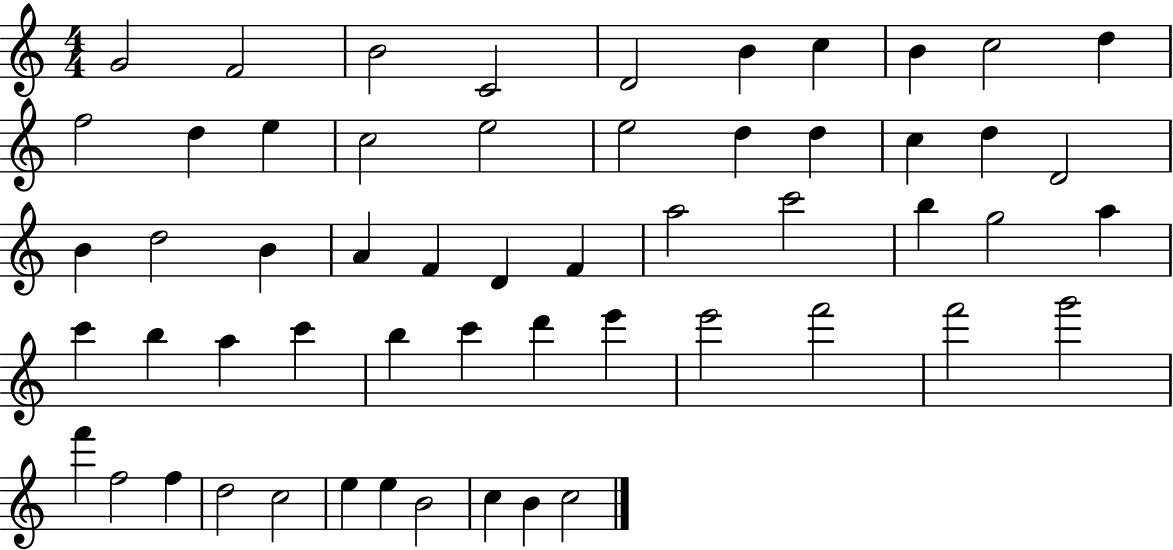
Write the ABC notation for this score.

X:1
T:
M:4/4
L:1/8
K:C
G4 F4 | B4 C4 | D4 B2 c2 | B2 c4 d2 |
f4 d2 e2 | c4 e4 | e4 d2 d2 | c2 d2 D4 |
B2 d4 B2 | A2 F2 D2 F2 | a4 c'4 | b2 g4 a2 |
c'2 b2 a2 c'2 | b2 c'2 d'2 e'2 | e'4 f'4 | f'4 g'4 |
f'2 f4 f2 | d4 c4 | e2 e2 B4 | c2 B2 c4 |]